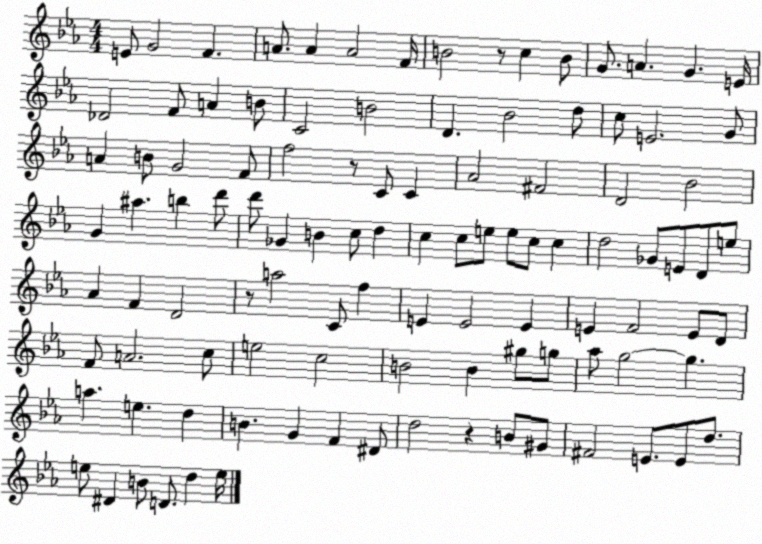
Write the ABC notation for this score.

X:1
T:
M:4/4
L:1/8
K:Eb
=E G4 F3 | =A3/2 =A2 =A4 F/2 | =B4 z c2 =B | G3/2 =A3 G3 =E/2 |
_D4 F =A2 =B | C4 =B4 | D3 B4 d | c =E6 G |
=A2 =B G4 F | f4 z C C2 | A4 ^F4 | D4 B4 |
G2 ^a3 =b2 d' | d' _G2 =B2 c d2 | c2 c =e =e c c2 | d4 _G =E D =e |
A2 F2 D4 | z =a4 C f2 | =E2 =E4 =E2 | =E2 F4 =E D |
F =A6 c | =e4 c4 | =B4 =B2 ^g =g | a g4- g3 |
=a3 =e3 d2 | =B3 G2 F2 ^D | d4 z2 =B ^G | ^F4 =E3/2 =E d3/2 |
=e ^D2 =B =D3/2 =d2 =e/2 |]